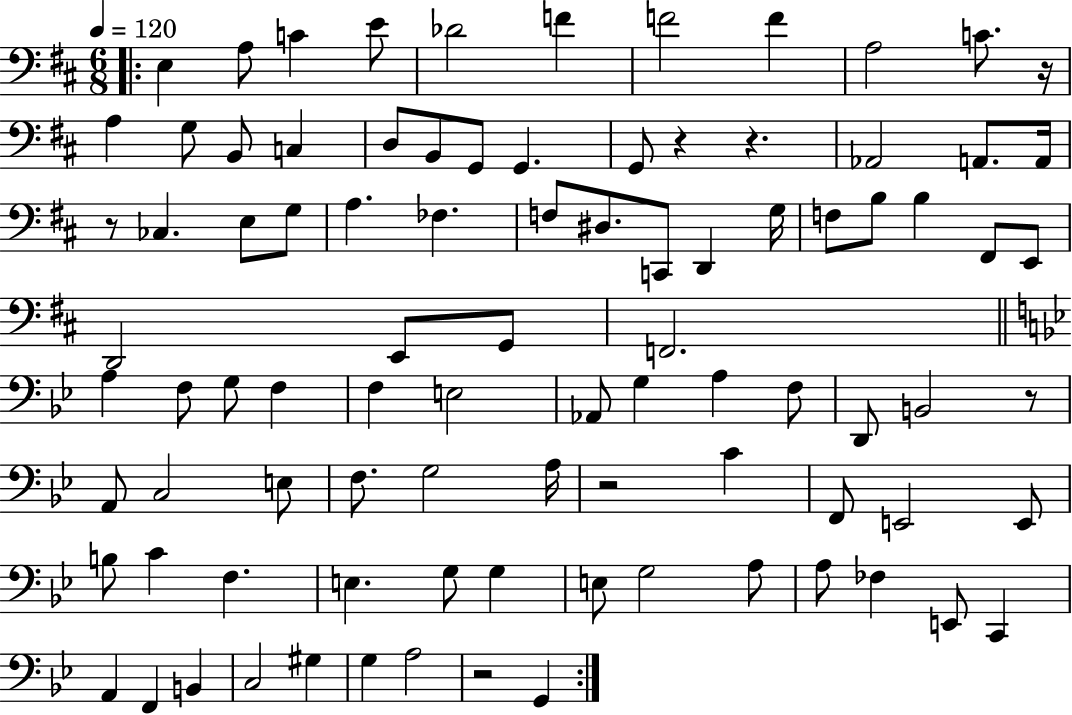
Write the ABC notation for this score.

X:1
T:
M:6/8
L:1/8
Q:1/4=120
K:D clef=bass
|: E,2 A, =C2 E | _D4 =F2 | =F4 =F2 | A,4 =C3/2 z/2 |
A,2 G, B,, =C,2 | D, B,, G,, G,,3 | G,, z2 z3 | _A,,4 =A,,3/2 =A,,/2 |
z _C,3 E, G, | A,3 _F,3 | =F, ^D,3/2 =C,, =D,,2 G,/2 | =F, B, B,2 ^F,, E,, |
D,,4 E,, G,, | =F,,6 ||
K:Bb clef=bass
A,2 F, G, F,2 | F,2 =E,4 | _A,, G,2 =A,2 F, | D,, =B,,4 z |
A,, C,4 =E, | F,3/2 G,4 A,/2 | z4 C2 | F,, =E,,4 =E,, |
=B, C2 F,3 | =E,3 G, G,2 | =E, G,4 A, | A, _F,2 =E,, C,,2 |
A,,2 F,,2 =B,,2 | C,4 ^G,2 | G,2 A,4 | z4 G,,2 :|